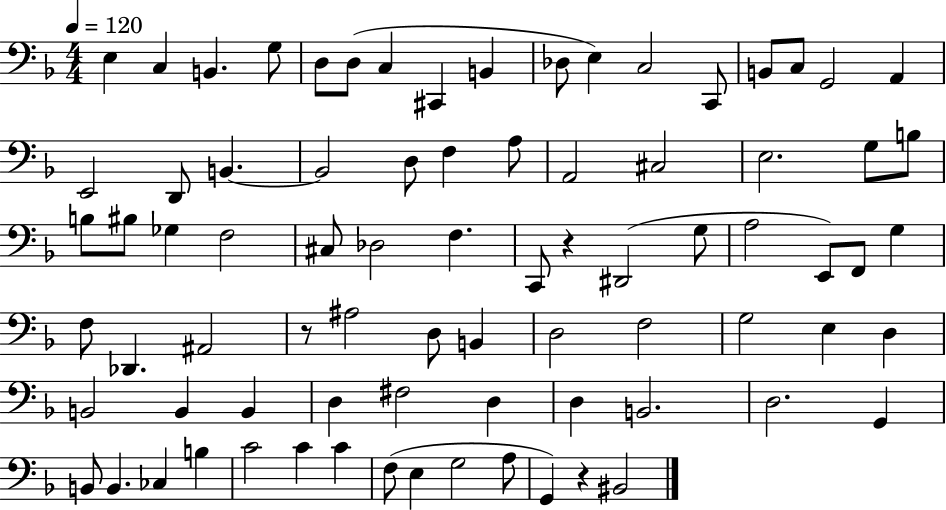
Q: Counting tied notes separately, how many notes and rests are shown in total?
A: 80